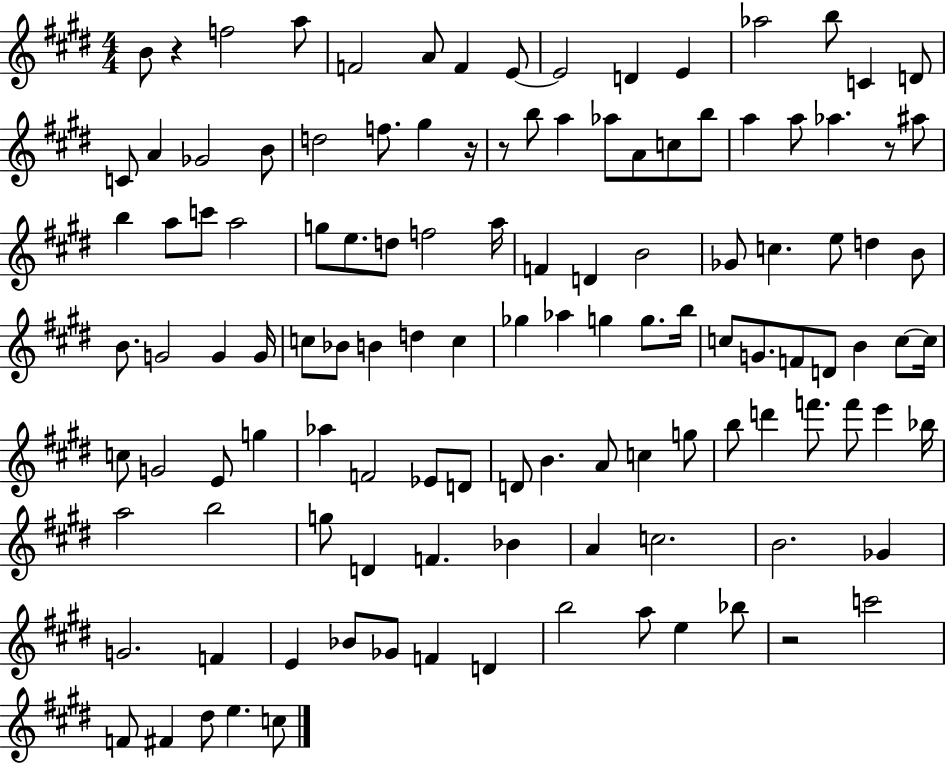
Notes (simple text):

B4/e R/q F5/h A5/e F4/h A4/e F4/q E4/e E4/h D4/q E4/q Ab5/h B5/e C4/q D4/e C4/e A4/q Gb4/h B4/e D5/h F5/e. G#5/q R/s R/e B5/e A5/q Ab5/e A4/e C5/e B5/e A5/q A5/e Ab5/q. R/e A#5/e B5/q A5/e C6/e A5/h G5/e E5/e. D5/e F5/h A5/s F4/q D4/q B4/h Gb4/e C5/q. E5/e D5/q B4/e B4/e. G4/h G4/q G4/s C5/e Bb4/e B4/q D5/q C5/q Gb5/q Ab5/q G5/q G5/e. B5/s C5/e G4/e. F4/e D4/e B4/q C5/e C5/s C5/e G4/h E4/e G5/q Ab5/q F4/h Eb4/e D4/e D4/e B4/q. A4/e C5/q G5/e B5/e D6/q F6/e. F6/e E6/q Bb5/s A5/h B5/h G5/e D4/q F4/q. Bb4/q A4/q C5/h. B4/h. Gb4/q G4/h. F4/q E4/q Bb4/e Gb4/e F4/q D4/q B5/h A5/e E5/q Bb5/e R/h C6/h F4/e F#4/q D#5/e E5/q. C5/e